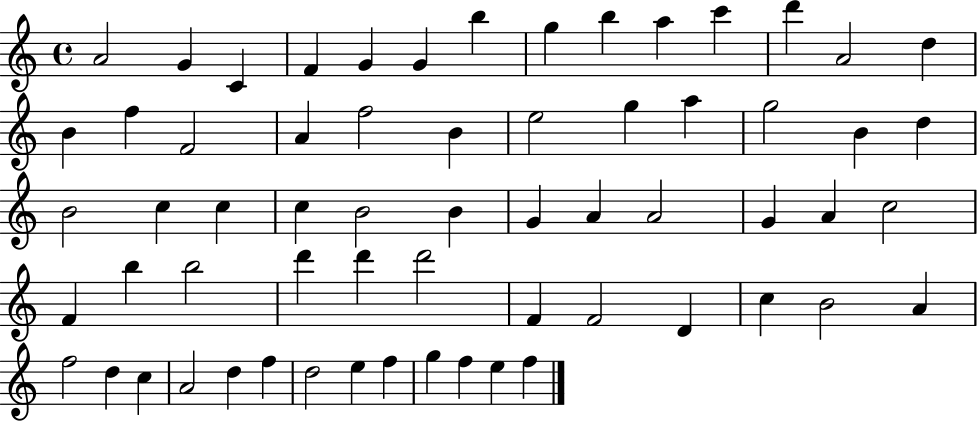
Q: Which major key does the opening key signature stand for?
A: C major